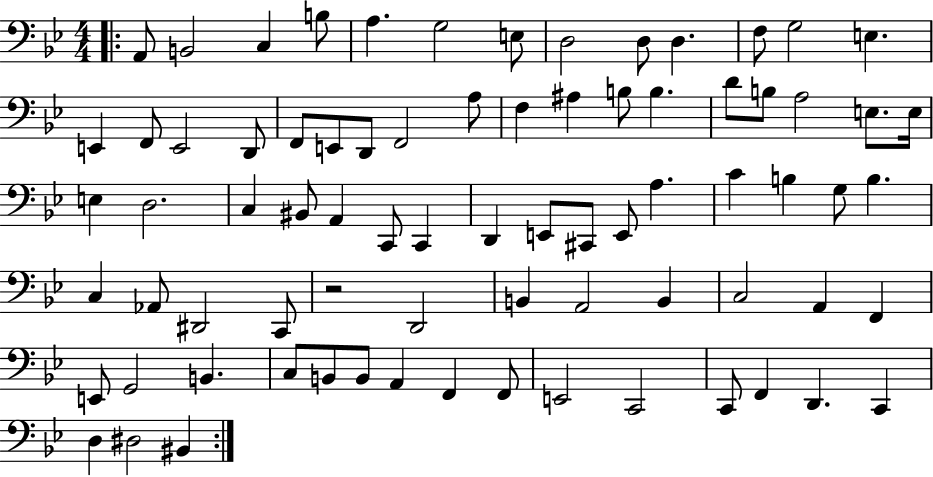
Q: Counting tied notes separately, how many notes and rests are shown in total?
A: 77